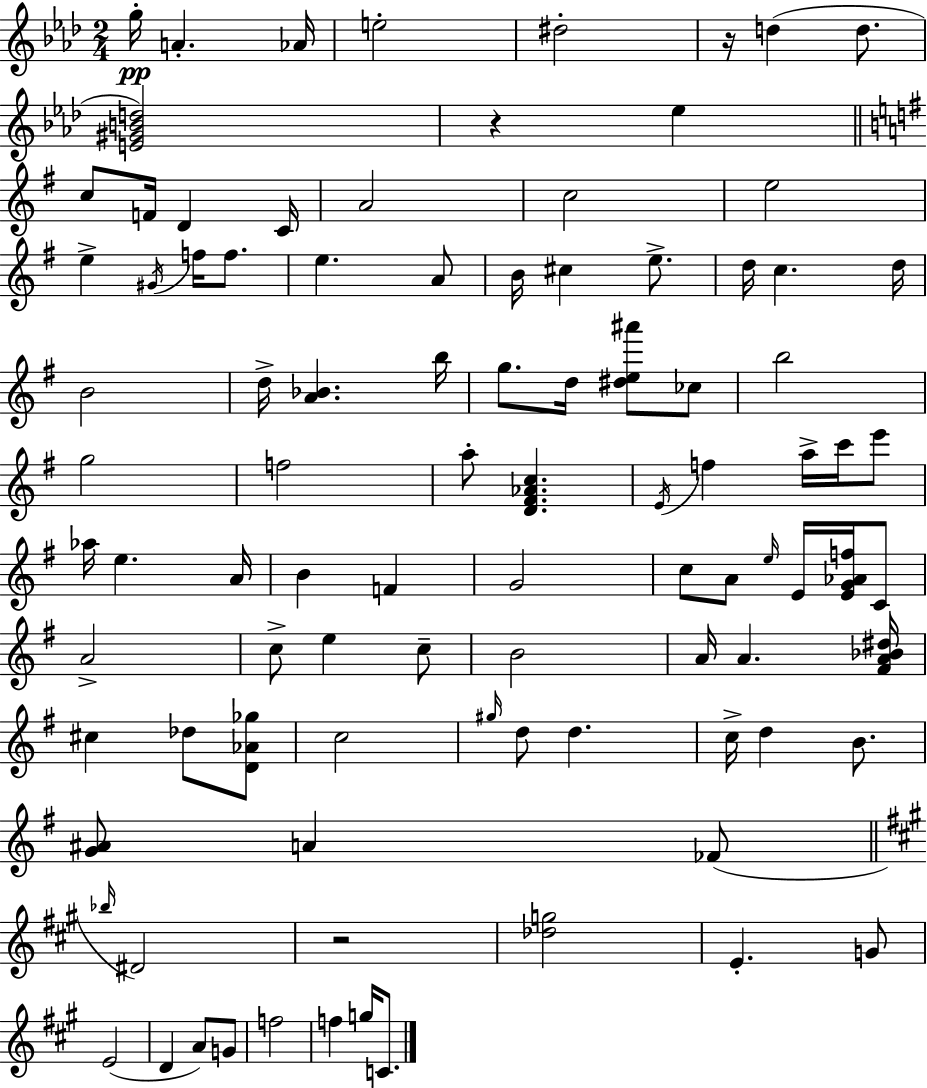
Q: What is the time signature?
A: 2/4